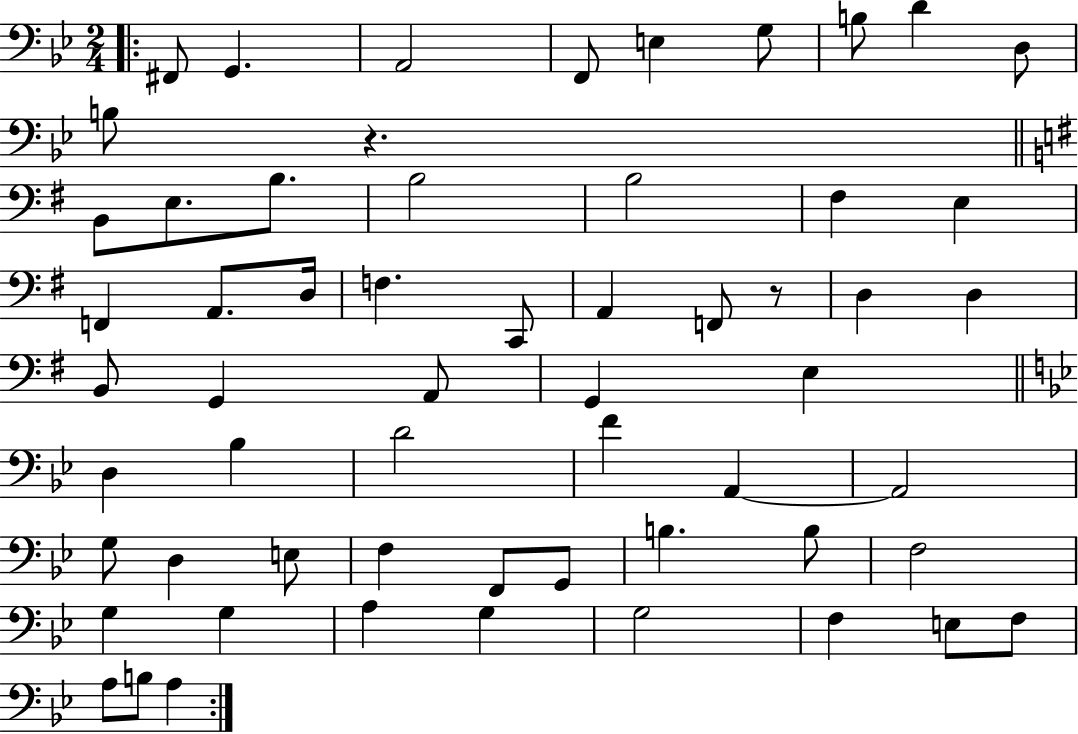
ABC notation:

X:1
T:
M:2/4
L:1/8
K:Bb clef=bass
|: ^F,, G,,3 | A,,4 | F,, =E,2 G, | =B, D2 D, |
=B, z3 ||
K:G clef=bass
B,, E,3/2 B,3/2 | B,4 | B,4 | F,2 E,2 |
=F,,2 A,,3/2 D,/2 | =F,3 C,, | A,,2 =F,, z | D,2 D,2 |
B,, G,,2 A,, | G,,2 E,2 ||
K:Gm clef=bass
D,2 B,2 | D4 | F2 A,,2- | A,,4 |
G, D,2 =E, | F,2 F,, G,, | =B,3 =B, | F,4 |
G,2 G,2 | A,2 G,2 | G,4 | F,2 =E, F, |
A, =B, A,2 :|